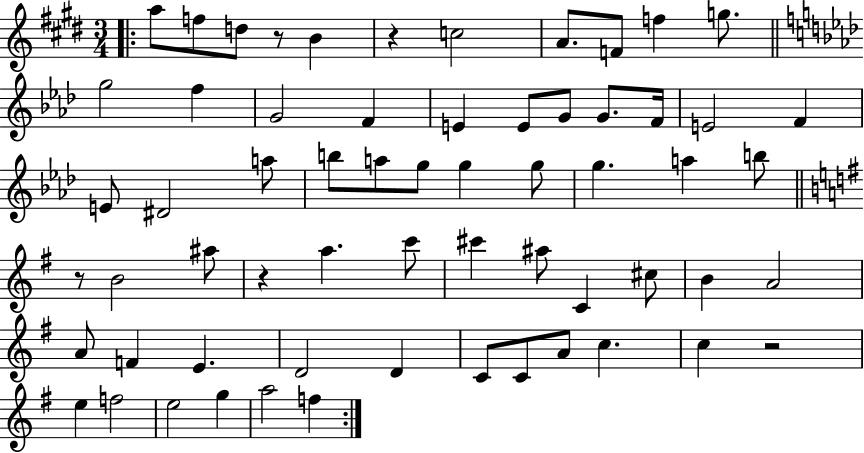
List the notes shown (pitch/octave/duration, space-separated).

A5/e F5/e D5/e R/e B4/q R/q C5/h A4/e. F4/e F5/q G5/e. G5/h F5/q G4/h F4/q E4/q E4/e G4/e G4/e. F4/s E4/h F4/q E4/e D#4/h A5/e B5/e A5/e G5/e G5/q G5/e G5/q. A5/q B5/e R/e B4/h A#5/e R/q A5/q. C6/e C#6/q A#5/e C4/q C#5/e B4/q A4/h A4/e F4/q E4/q. D4/h D4/q C4/e C4/e A4/e C5/q. C5/q R/h E5/q F5/h E5/h G5/q A5/h F5/q